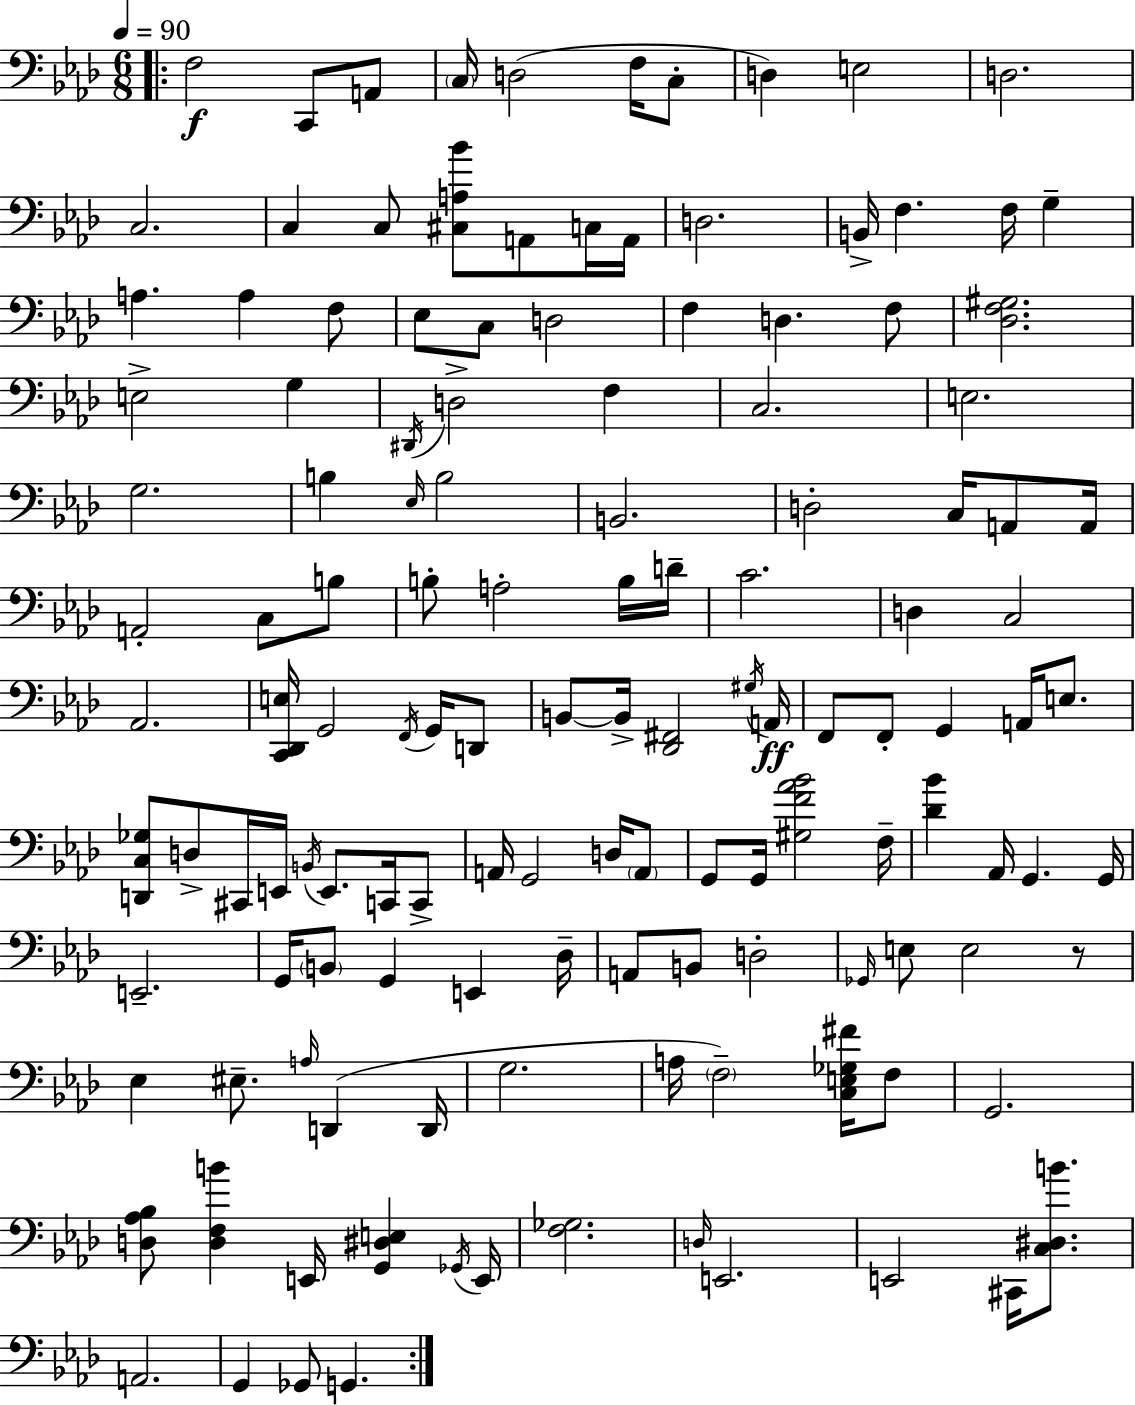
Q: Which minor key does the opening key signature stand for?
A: F minor